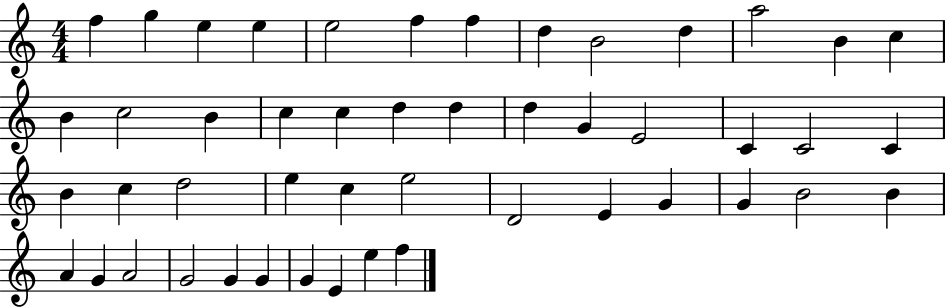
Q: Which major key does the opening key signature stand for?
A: C major